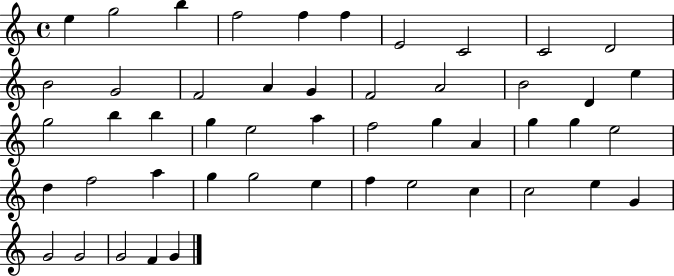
X:1
T:
M:C
L:1/8
K:C
e2 g4 b2 | f4 f2 f2 | E4 C4 | C4 D4 |
B4 G4 | F4 A2 G2 | F4 A4 | B4 D2 e2 |
g4 b2 b2 | g2 e4 a2 | f4 g2 A2 | g2 g2 e4 |
d2 f4 a2 | g2 g4 e2 | f2 e4 c2 | c4 e2 G2 |
G4 G4 | G4 F2 G2 |]